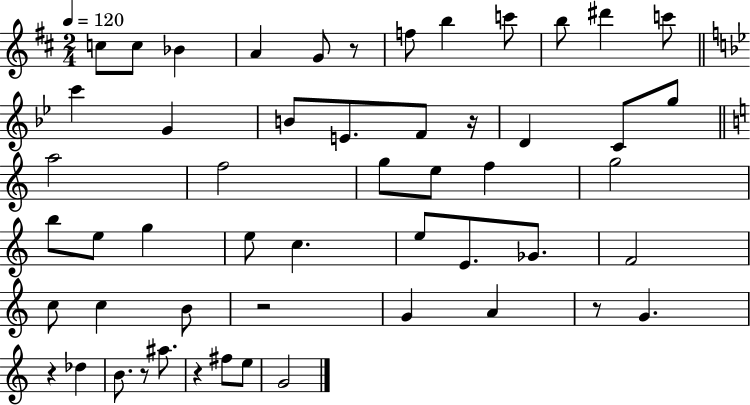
{
  \clef treble
  \numericTimeSignature
  \time 2/4
  \key d \major
  \tempo 4 = 120
  c''8 c''8 bes'4 | a'4 g'8 r8 | f''8 b''4 c'''8 | b''8 dis'''4 c'''8 | \break \bar "||" \break \key g \minor c'''4 g'4 | b'8 e'8. f'8 r16 | d'4 c'8 g''8 | \bar "||" \break \key a \minor a''2 | f''2 | g''8 e''8 f''4 | g''2 | \break b''8 e''8 g''4 | e''8 c''4. | e''8 e'8. ges'8. | f'2 | \break c''8 c''4 b'8 | r2 | g'4 a'4 | r8 g'4. | \break r4 des''4 | b'8. r8 ais''8. | r4 fis''8 e''8 | g'2 | \break \bar "|."
}